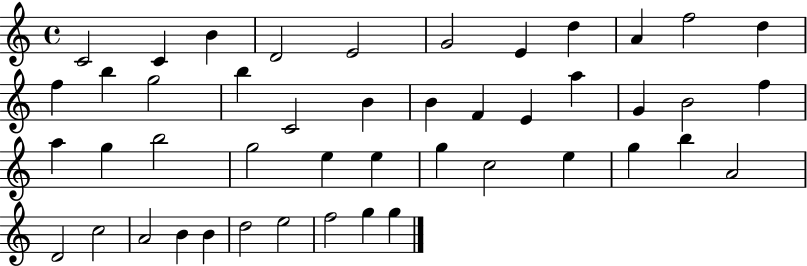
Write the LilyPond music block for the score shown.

{
  \clef treble
  \time 4/4
  \defaultTimeSignature
  \key c \major
  c'2 c'4 b'4 | d'2 e'2 | g'2 e'4 d''4 | a'4 f''2 d''4 | \break f''4 b''4 g''2 | b''4 c'2 b'4 | b'4 f'4 e'4 a''4 | g'4 b'2 f''4 | \break a''4 g''4 b''2 | g''2 e''4 e''4 | g''4 c''2 e''4 | g''4 b''4 a'2 | \break d'2 c''2 | a'2 b'4 b'4 | d''2 e''2 | f''2 g''4 g''4 | \break \bar "|."
}